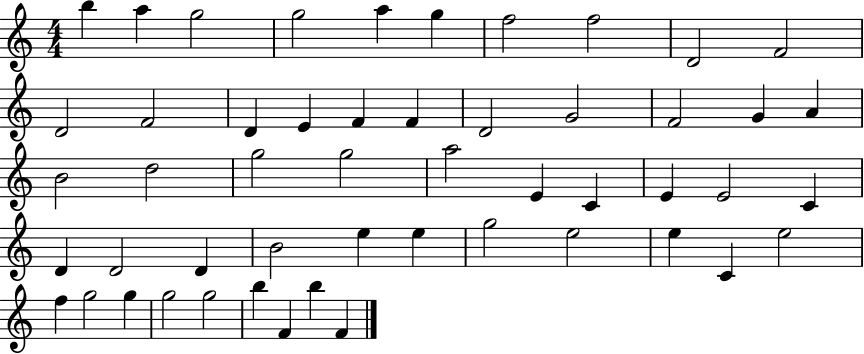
X:1
T:
M:4/4
L:1/8
K:C
b2 a2 g4 | g4 a2 g2 | f4 f4 | D4 F4 |
D4 F4 | D2 E2 F2 F2 | D4 G4 | F4 G2 A2 |
B4 d4 | g4 g4 | a4 E2 C2 | E2 E4 C2 |
D2 D4 D2 | B4 e2 e2 | g4 e4 | e2 C2 e4 |
f2 g4 g2 | g4 g4 | b2 F2 b2 F2 |]